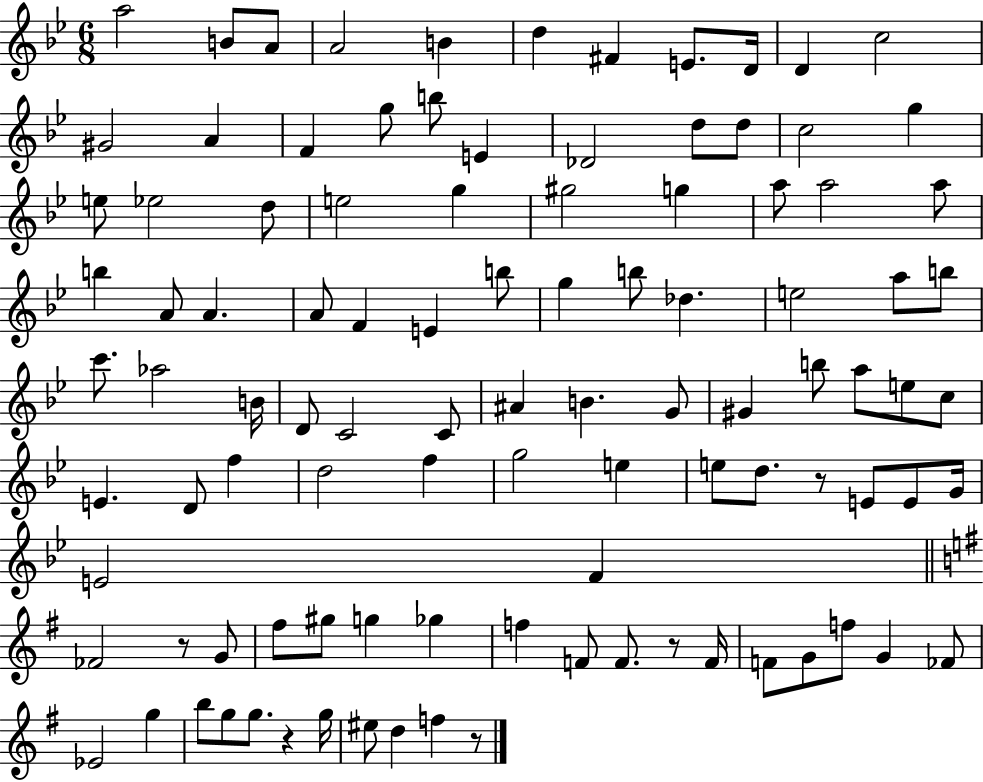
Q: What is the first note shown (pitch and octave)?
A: A5